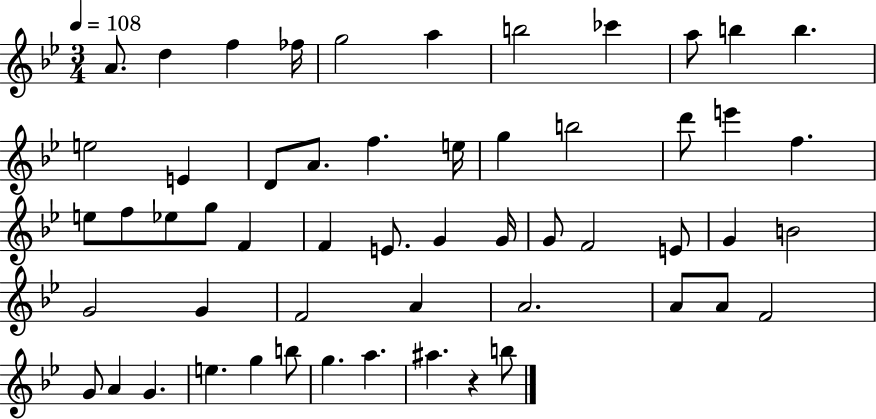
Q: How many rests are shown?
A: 1